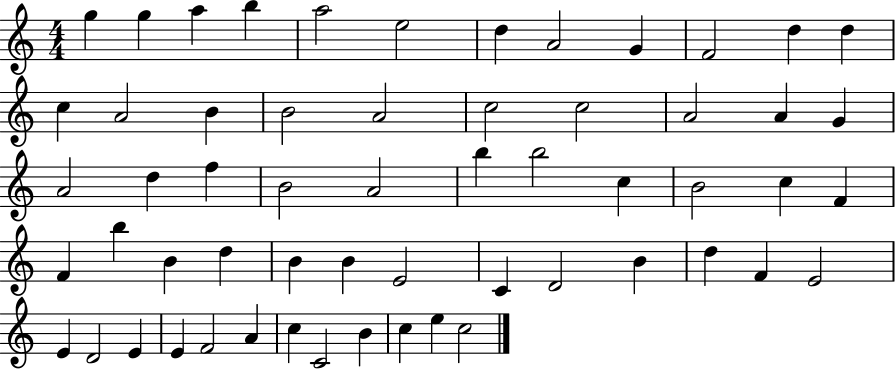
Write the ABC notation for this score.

X:1
T:
M:4/4
L:1/8
K:C
g2 g2 a2 b2 | a4 e4 | d2 A4 G2 | F4 d2 d2 |
c2 A4 B2 | B4 A4 | c4 c4 | A4 A2 G2 |
A4 d2 f2 | B4 A4 | b2 b4 c2 | B4 c2 F2 |
F2 b2 B2 d2 | B2 B2 E4 | C2 D4 B2 | d2 F2 E4 |
E2 D4 E2 | E2 F4 A2 | c2 C4 B2 | c2 e2 c4 |]